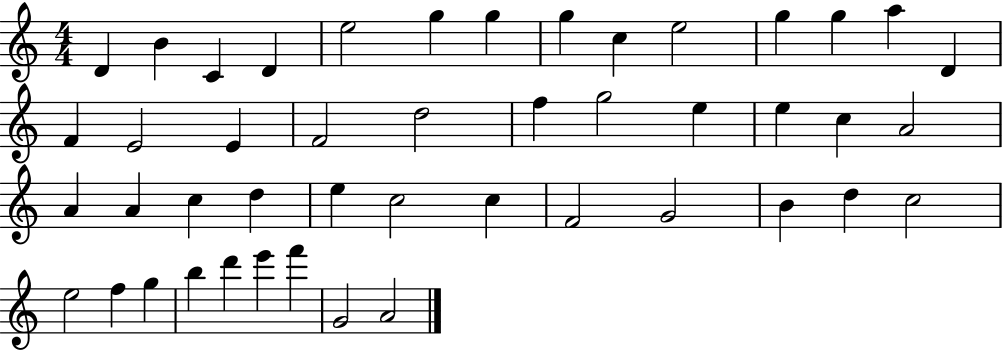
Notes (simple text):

D4/q B4/q C4/q D4/q E5/h G5/q G5/q G5/q C5/q E5/h G5/q G5/q A5/q D4/q F4/q E4/h E4/q F4/h D5/h F5/q G5/h E5/q E5/q C5/q A4/h A4/q A4/q C5/q D5/q E5/q C5/h C5/q F4/h G4/h B4/q D5/q C5/h E5/h F5/q G5/q B5/q D6/q E6/q F6/q G4/h A4/h